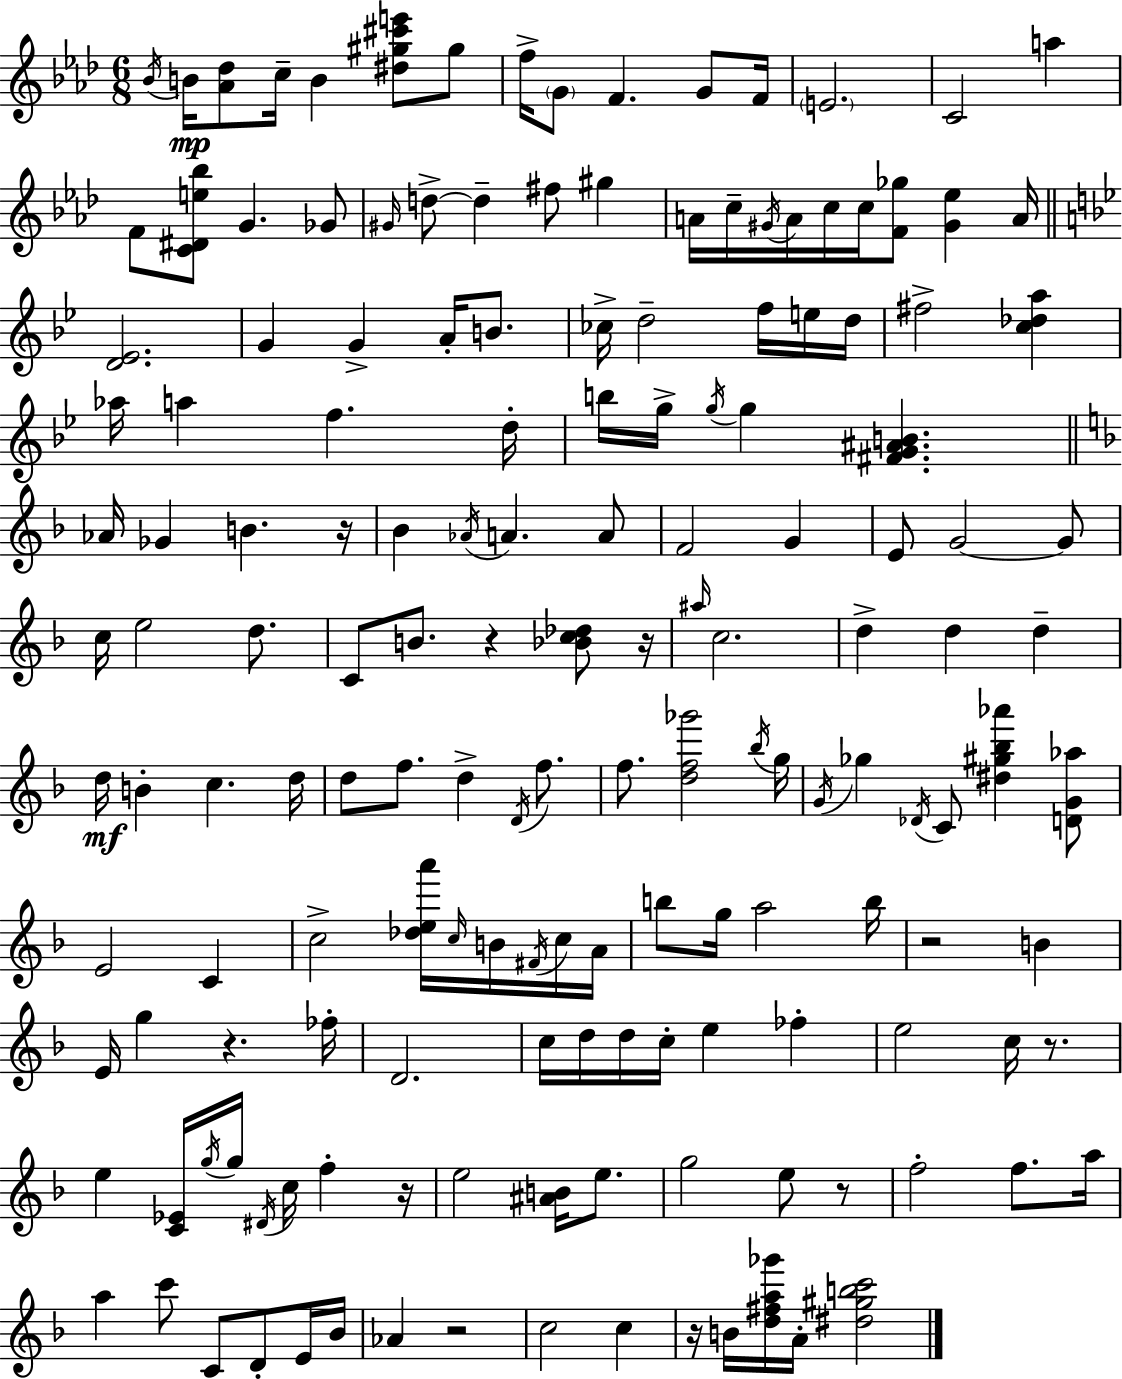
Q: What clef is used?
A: treble